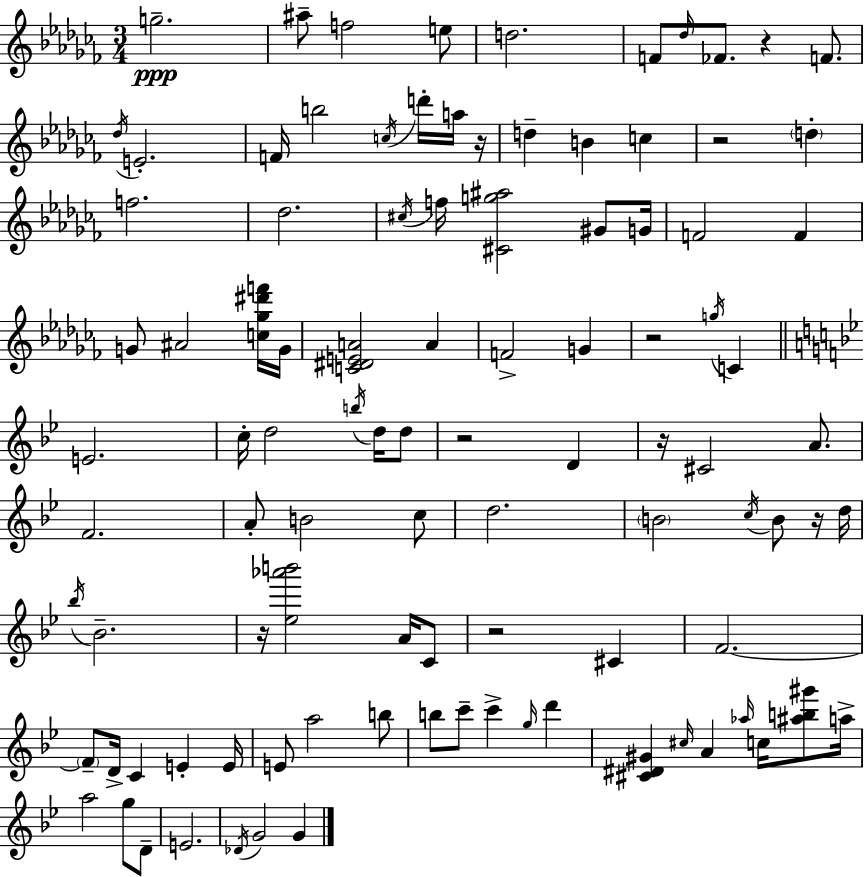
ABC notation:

X:1
T:
M:3/4
L:1/8
K:Abm
!ppp!!tenuto!=g6 | !tenuto!^a =f4 =e | =d6 | =F {d/2} _F3/2 z2 =F3/2 |
{/d/2} .=E6 | =F/2 =b4 {/=c/2} .=d'/2 =a/2 z/2 | !tenuto!=d2 =B2 =c2 | z4 .=d2 |
=f6 | d6 | {/^c/2} =f/2 [^C=g^a]4 ^G =G/2 | =F4 =F2 |
=G ^A4 [=c_g^d'=f']/2 =G/2 | [=C^D=E=A]4 =A2 | !accent!=F4 =G2 | z4 {/=g/2} =C2 ||
K:Bb
=E6 | .c/2 d4 {/=b/2} d/2 d | z4 D2 | z/2 ^C4 A3/2 |
F6 | .A =B4 c | d6 | =B4 {/c/2} =B z/2 d/2 |
{/b/2} !tenuto!B6 | z/2 [e_a'=b']4 =A/2 C | z4 ^C2 | F6- |
!tenuto!F !accent!D/2 C2 .=E2 =E/2 | =E a4 =b | =b !tenuto!c' !accent!c'2 {g/2} d'2 | [^C^D^G]2 {^c/2} A2 {_a/2} =c/2 [^a=b^g'] !accent!=a/2 |
a4 g !tenuto!D | =E6 | {/_D/2} G4 G2 |]